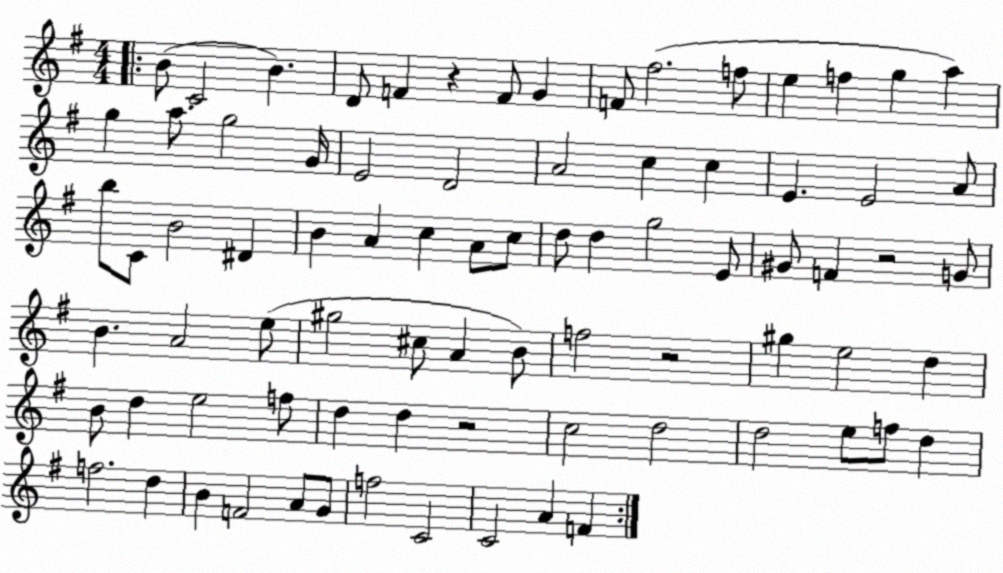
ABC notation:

X:1
T:
M:4/4
L:1/8
K:G
|: (B C4 B3) | D =F2 z2 =F G2 | =F (^f6 =f | e2 =f2 g2 a2) |
g2 a3/2 g4 G/2 | E4 D4 | A4 c2 c2 | E3 E4 A |
b C B4 ^D2 | B2 A2 c2 A c | d d2 g4 E | ^G =F2 z4 =G |
B3 A4 (e | ^g4 ^c A2 B) | =f4 z4 | ^g2 e4 d2 |
B d2 e4 =f | d2 d2 z4 | c4 d4 | d4 e =f d2 |
=f6 d2 | B2 =F4 A G | =f4 C4 | C4 A2 =F2 :|